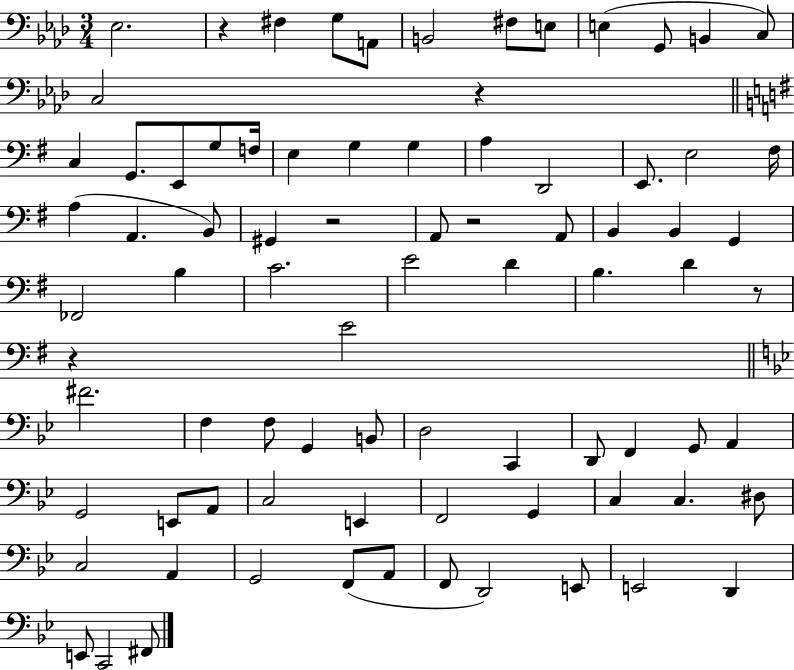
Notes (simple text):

Eb3/h. R/q F#3/q G3/e A2/e B2/h F#3/e E3/e E3/q G2/e B2/q C3/e C3/h R/q C3/q G2/e. E2/e G3/e F3/s E3/q G3/q G3/q A3/q D2/h E2/e. E3/h F#3/s A3/q A2/q. B2/e G#2/q R/h A2/e R/h A2/e B2/q B2/q G2/q Fb2/h B3/q C4/h. E4/h D4/q B3/q. D4/q R/e R/q E4/h F#4/h. F3/q F3/e G2/q B2/e D3/h C2/q D2/e F2/q G2/e A2/q G2/h E2/e A2/e C3/h E2/q F2/h G2/q C3/q C3/q. D#3/e C3/h A2/q G2/h F2/e A2/e F2/e D2/h E2/e E2/h D2/q E2/e C2/h F#2/e